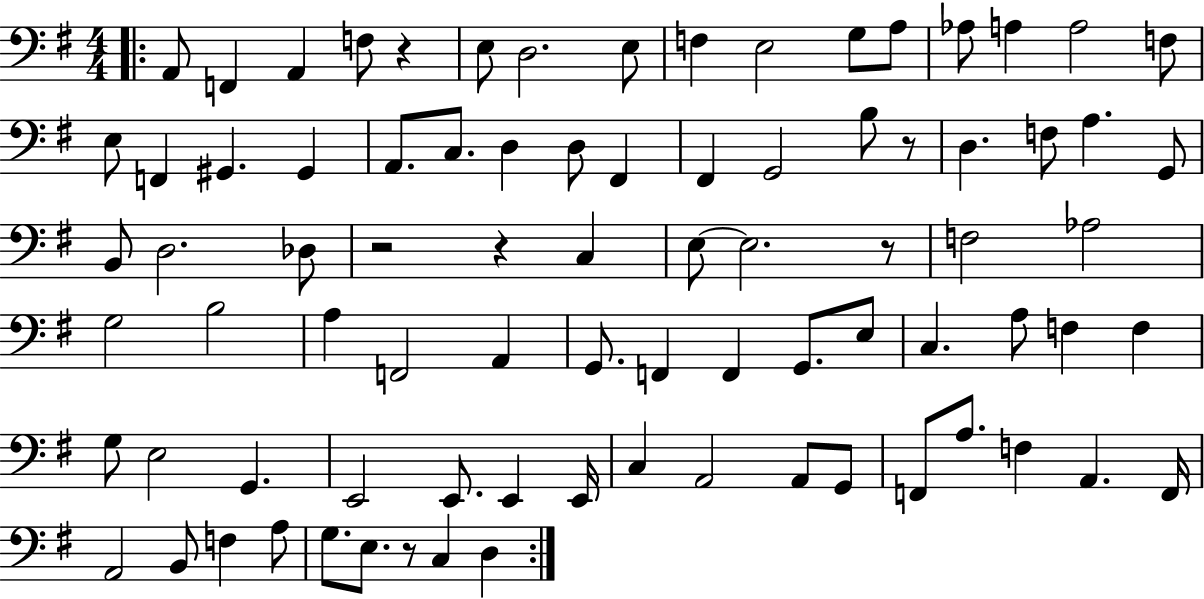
{
  \clef bass
  \numericTimeSignature
  \time 4/4
  \key g \major
  \repeat volta 2 { \bar ".|:" a,8 f,4 a,4 f8 r4 | e8 d2. e8 | f4 e2 g8 a8 | aes8 a4 a2 f8 | \break e8 f,4 gis,4. gis,4 | a,8. c8. d4 d8 fis,4 | fis,4 g,2 b8 r8 | d4. f8 a4. g,8 | \break b,8 d2. des8 | r2 r4 c4 | e8~ e2. r8 | f2 aes2 | \break g2 b2 | a4 f,2 a,4 | g,8. f,4 f,4 g,8. e8 | c4. a8 f4 f4 | \break g8 e2 g,4. | e,2 e,8. e,4 e,16 | c4 a,2 a,8 g,8 | f,8 a8. f4 a,4. f,16 | \break a,2 b,8 f4 a8 | g8. e8. r8 c4 d4 | }
}